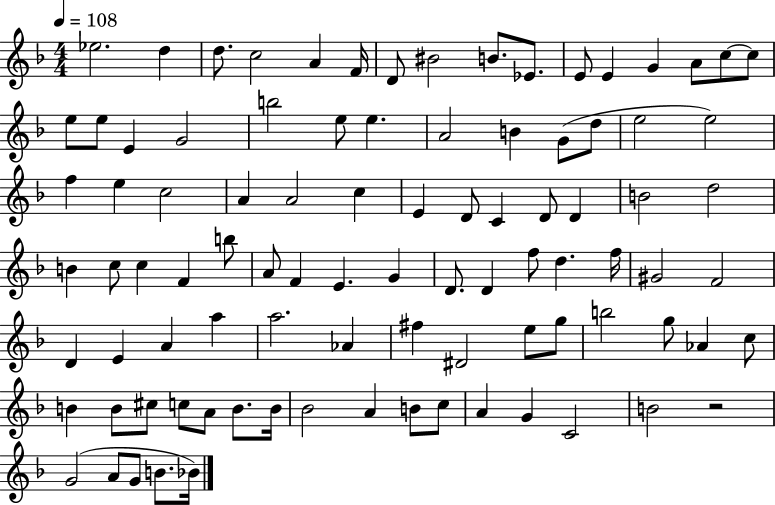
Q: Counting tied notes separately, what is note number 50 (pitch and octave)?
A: E4